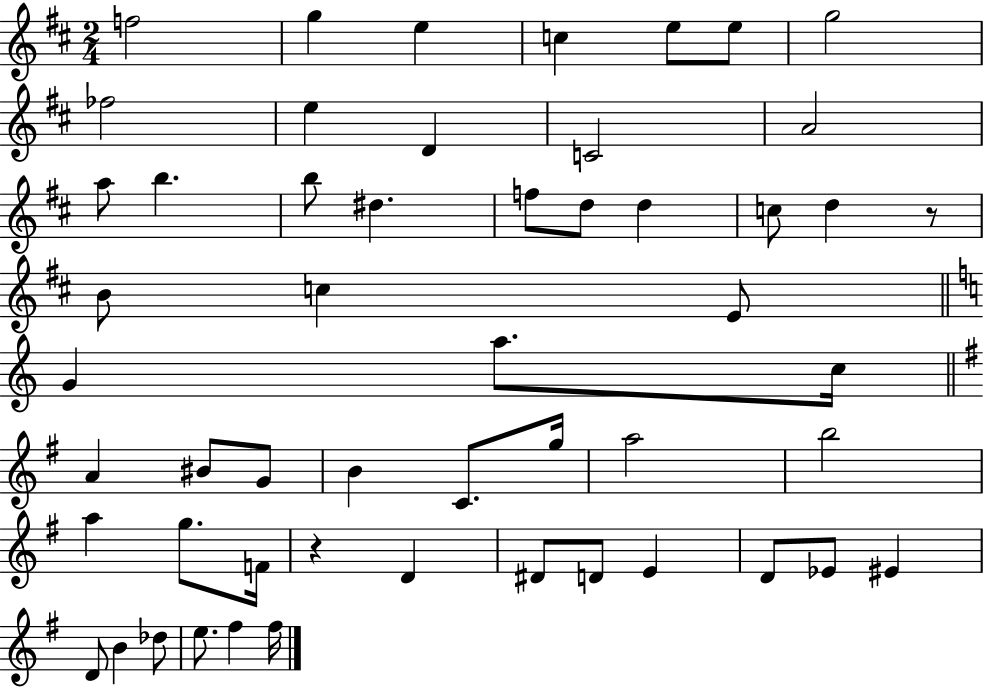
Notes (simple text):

F5/h G5/q E5/q C5/q E5/e E5/e G5/h Fb5/h E5/q D4/q C4/h A4/h A5/e B5/q. B5/e D#5/q. F5/e D5/e D5/q C5/e D5/q R/e B4/e C5/q E4/e G4/q A5/e. C5/s A4/q B#4/e G4/e B4/q C4/e. G5/s A5/h B5/h A5/q G5/e. F4/s R/q D4/q D#4/e D4/e E4/q D4/e Eb4/e E#4/q D4/e B4/q Db5/e E5/e. F#5/q F#5/s